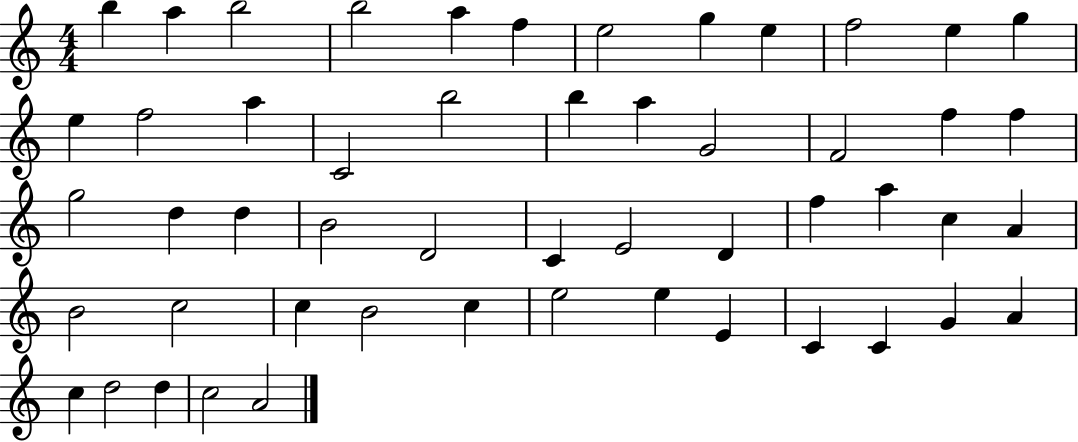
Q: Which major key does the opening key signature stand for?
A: C major